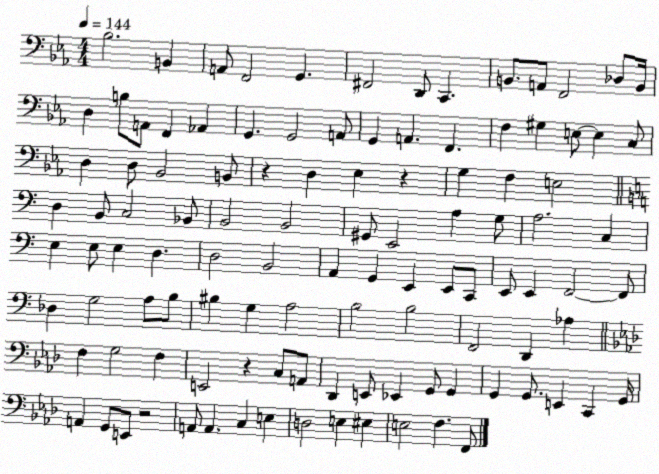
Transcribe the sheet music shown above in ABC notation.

X:1
T:
M:4/4
L:1/8
Q:1/4=144
K:Eb clef=bass
B,6 =B,,2 | =A,, F,,4 G,,3 | ^F,,4 D,, C,,3 | =B,,3/2 =A,, F,,4 _D, =B,,/2 |
D,2 =B, =A,, F,,2 _A,,2 | G,,3 G,,4 =A,, | G,,2 =A,,3 F,,3 | F,2 ^G,2 =E,- =E,2 C, |
D,2 D, B,,4 =B,, | z2 D,2 E,2 z2 | G,2 F,2 =E,4 ||
K:C clef=bass
D,2 B,, C,4 _B,, | B,,4 B,,4 | ^G,, E,,4 A,2 =G, | A,6 C,2 |
E,2 E, E,2 D,3 | D,4 B,,4 | A,,2 G,,2 E,,2 E,, C,, | E,, E,,2 F,,4- F,, |
_D,2 G,4 A, B, | ^B,2 G,2 A,4 | B,4 B,4 | F,,4 D,,2 _A,2 ||
K:Ab clef=bass
F,2 G,4 F,2 | =E,,4 z2 C, =A,, | D,,2 =E,, _E,,2 G,, G,,2 | G,,2 G,,3/2 =E,,2 C,,2 G,,/2 |
=A,,2 G,, =E,, z4 | =A,, =A,,3 C,2 =E,2 | =D,4 =E,2 ^E,2 | =E,4 F,3 F,, |]